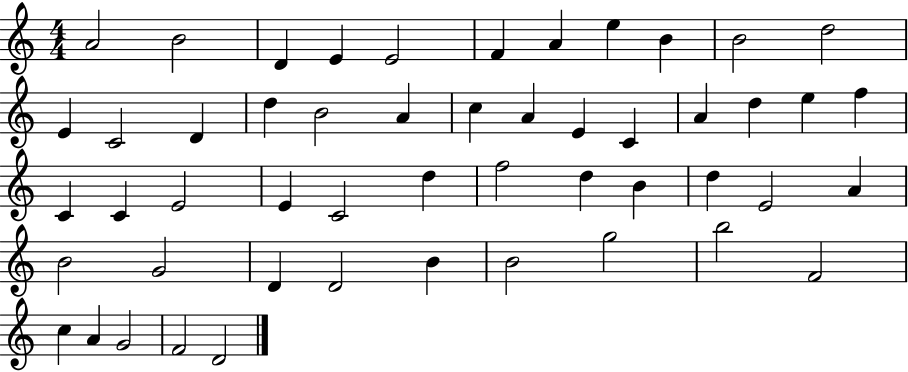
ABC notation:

X:1
T:
M:4/4
L:1/8
K:C
A4 B4 | D2 E2 E4 | F2 A2 e2 B2 | B4 d4 |
E2 C4 D2 | d2 B4 A2 | c2 A2 E2 C2 | A2 d2 e2 f2 |
C2 C2 E4 | E2 C4 d2 | f4 d2 B2 | d2 E4 A2 |
B4 G4 | D2 D4 B2 | B4 g4 | b4 F4 |
c2 A2 G4 | F4 D4 |]